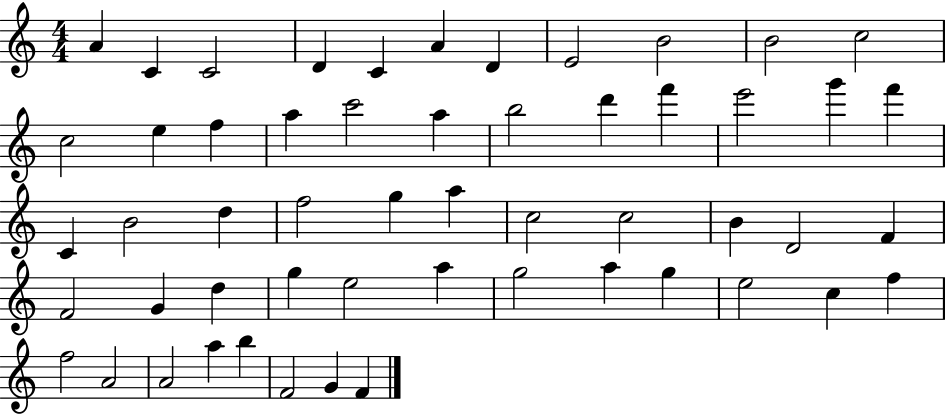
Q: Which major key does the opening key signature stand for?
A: C major